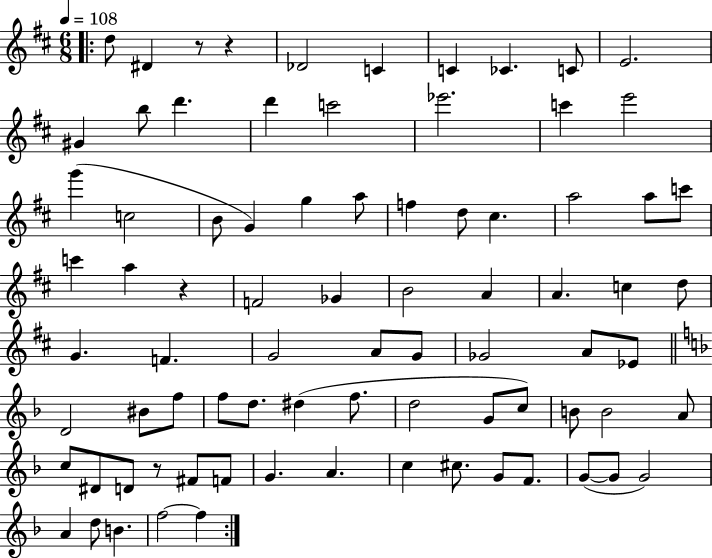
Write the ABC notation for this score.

X:1
T:
M:6/8
L:1/8
Q:1/4=108
K:D
|: d ^D2 z z2 | _D4 =C2 | =C2 _C3 =C | E6 |
^G2 b d'3 | d'2 =c'4 | _e'6 | =c'2 e'4 |
(g'2 =c4 | B G2) g2 a | =f2 d c3 | a4 a =c' |
=c'2 a2 z2 | =F4 _G2 | B4 A2 | A3 =c2 d |
G3 =F3 | G4 A G | _G4 A _E ||
K:F
D4 ^B f | f d3/2 (^d2 f3/2 | d4 G c) | =B =B4 A |
c ^D =D z ^F =F | G3 A3 | c2 ^c3/2 G F3/2 | (G- G G4) |
A2 d =B3 | f4- f2 :|